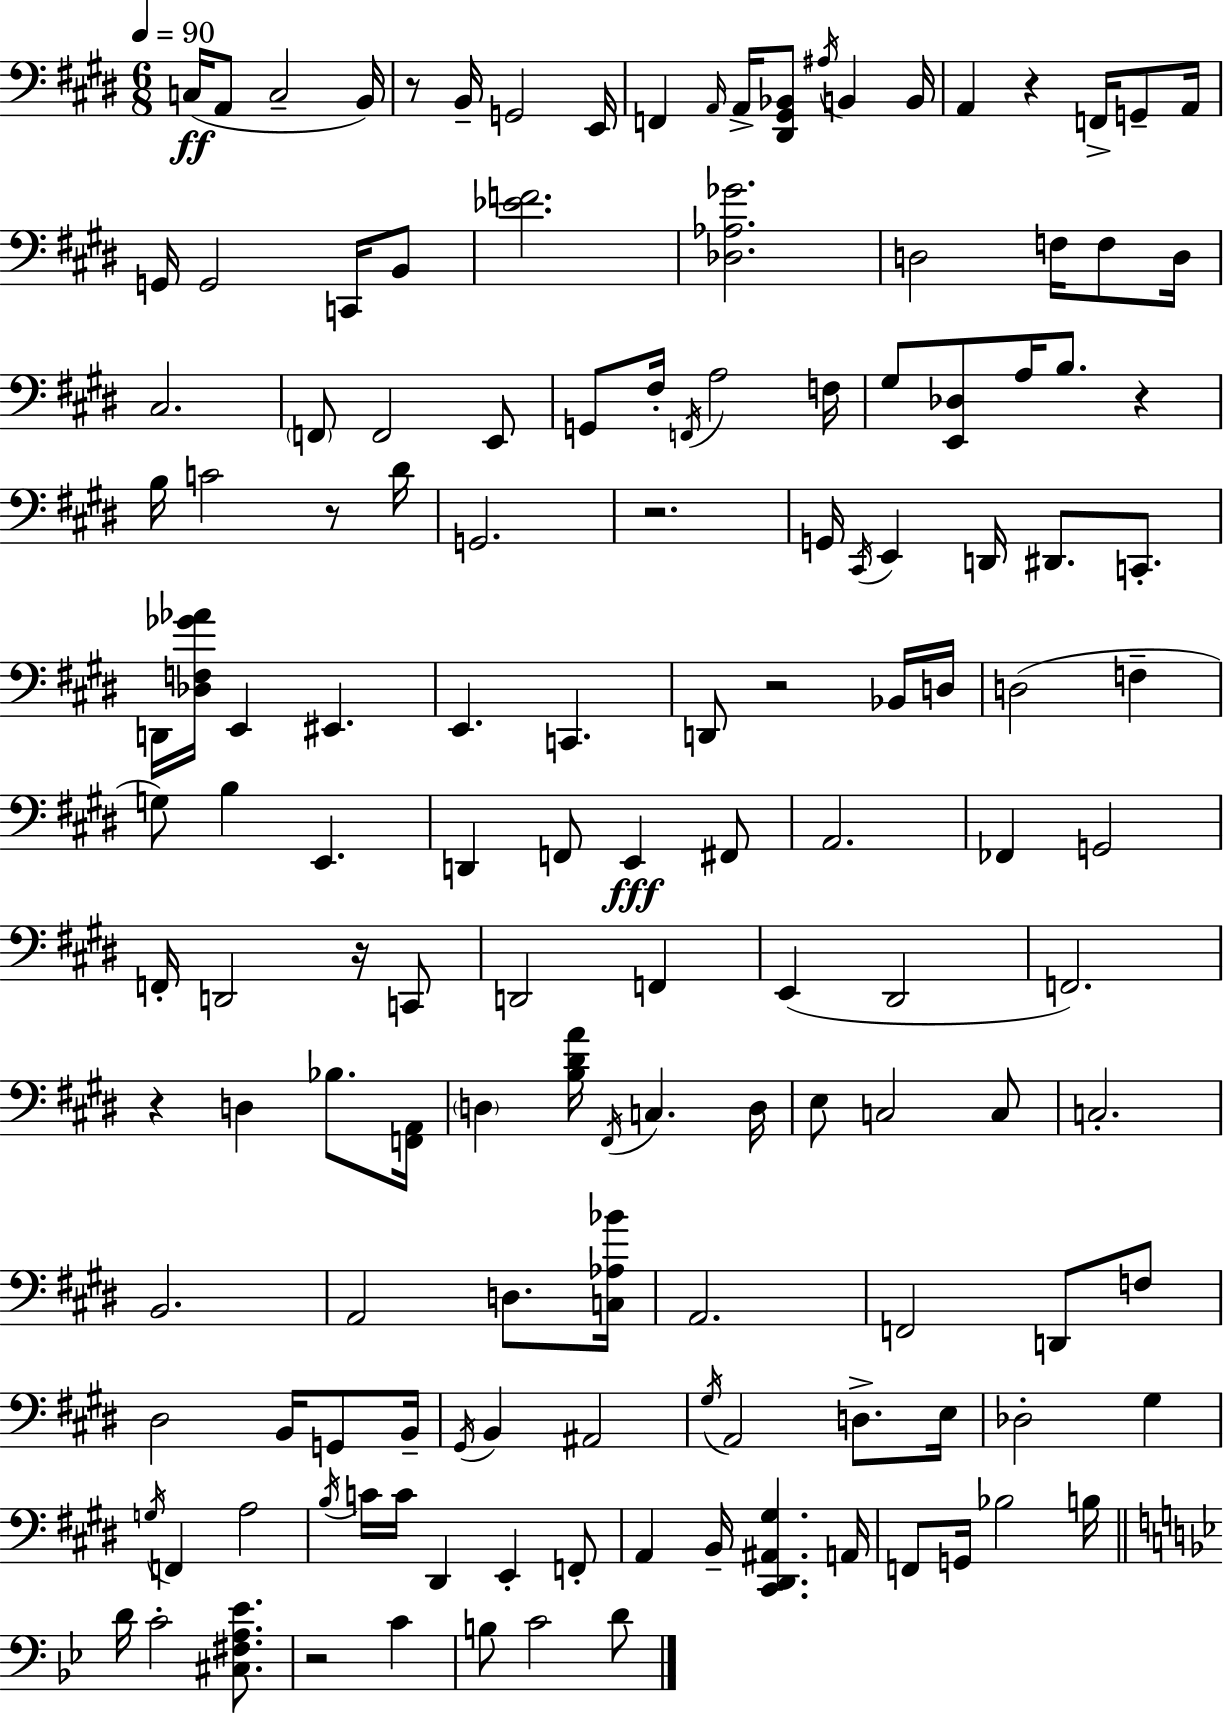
X:1
T:
M:6/8
L:1/8
Q:1/4=90
K:E clef=bass
(!ff!=C,/2 A,, !tenuto!=C,4 B,,/2) | z !tenuto!B,,/2 =G,,4 E,,/2 | =F,,2 {A,,/2} !accent!A,,/2 [D,,G,,_B,,] {/^A,/2} =B,,2 =B,,/2 | A,,2 z2 !accent!=F,,/2 !tenuto!=G,, A,,/2 |
=G,,/2 =G,,4 =C,,/2 B,, | [_E=F]6 | [_D,_A,_G]6 | =D,4 =F,/2 =F, =D,/2 |
C,6 | =F,, =F,,4 E,, | =G,, .F,/2 {/=F,,/2} A,4 =F,/2 | G, [E,,_D,] A,/2 B,3/2 z2 |
B,/2 =C4 z D/2 | =G,,6 | z6 | =G,,/2 {/C,,/2} E,,2 =D,,/2 ^D,,3/2 .=C,,3/2 |
=D,,/2 [_D,=F,_G_A]/2 E,,2 ^E,,3 | E,,3 =C,,3 | =D,, z4 _B,,/2 =D,/2 | (=D,4 !tenuto!=F,2 |
=G,) B,2 E,,3 | =D,,2 =F,, !fff!E,,2 ^F,, | A,,6 | _F,,2 =G,,4 |
.=F,,/2 =D,,4 z/2 =C,, | =D,,4 =F,,2 | (E,,2 D,,4 | =F,,6) |
z2 =D,2 _B,3/2 [=F,,A,,]/2 | =D,2 [B,^DA]/2 {/F,,/2} =C,3 =D,/2 | E, =C,4 =C, | .=C,6 |
B,,6 | A,,4 =D,3/2 [=C,_A,_B]/2 | A,,6 | =F,,4 =D,, =F, |
D,4 B,,/2 =G,, !tenuto!B,,/2 | {/G,,/2} B,,2 ^A,,4 | {/G,/2} A,,4 !accent!=D,3/2 E,/2 | ._D,4 G,2 |
{/=G,/2} =F,,2 A,4 | {/B,/2} =C/2 =C/2 D,,2 .E,,2 .=F,, | A,,2 !tenuto!B,,/2 [C,,D,,^A,,G,]3 =A,,/2 | =F,, =G,,/2 _B,4 =B,/2 ||
K:Gm clef=bass
D/2 .C4 [^C,^F,A,E]3/2 | z4 C2 | =B, C4 D |]